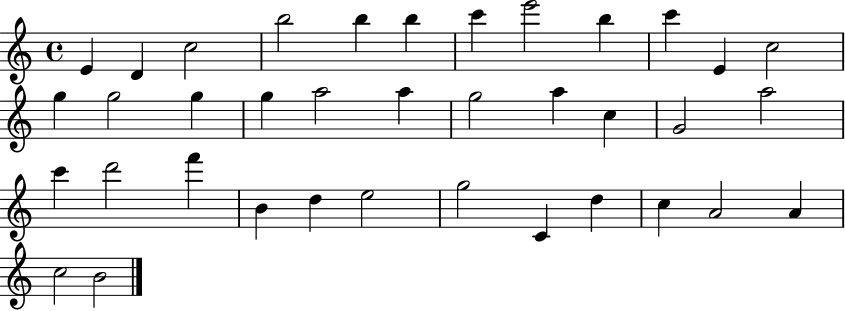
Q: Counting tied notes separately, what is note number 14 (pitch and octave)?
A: G5